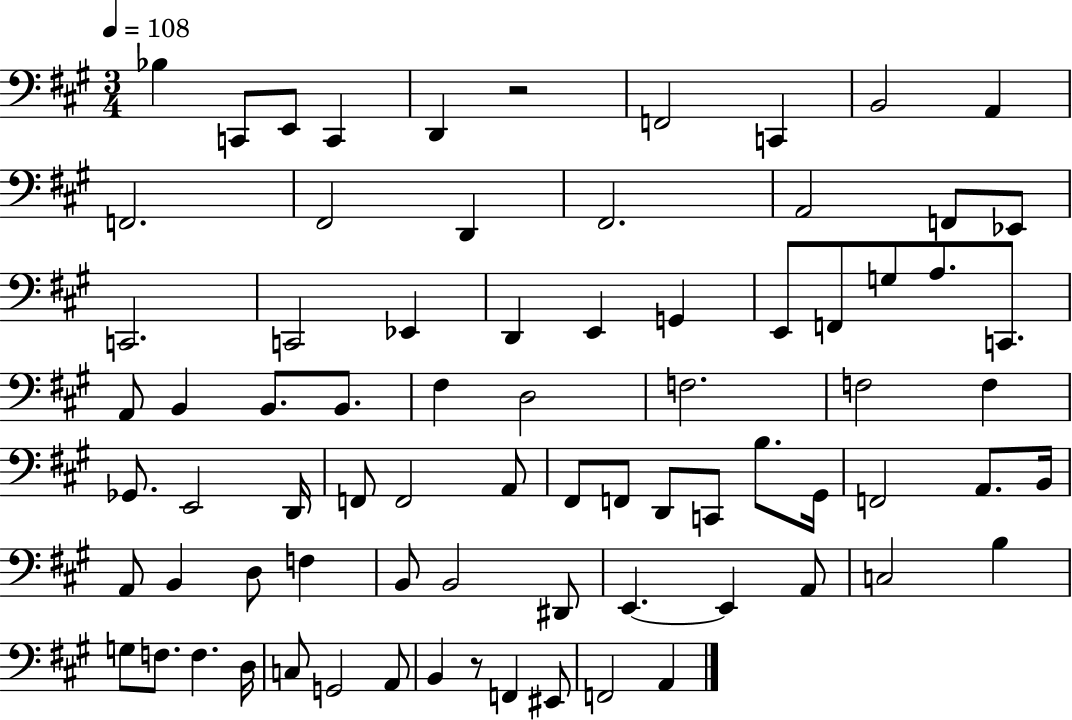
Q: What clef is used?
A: bass